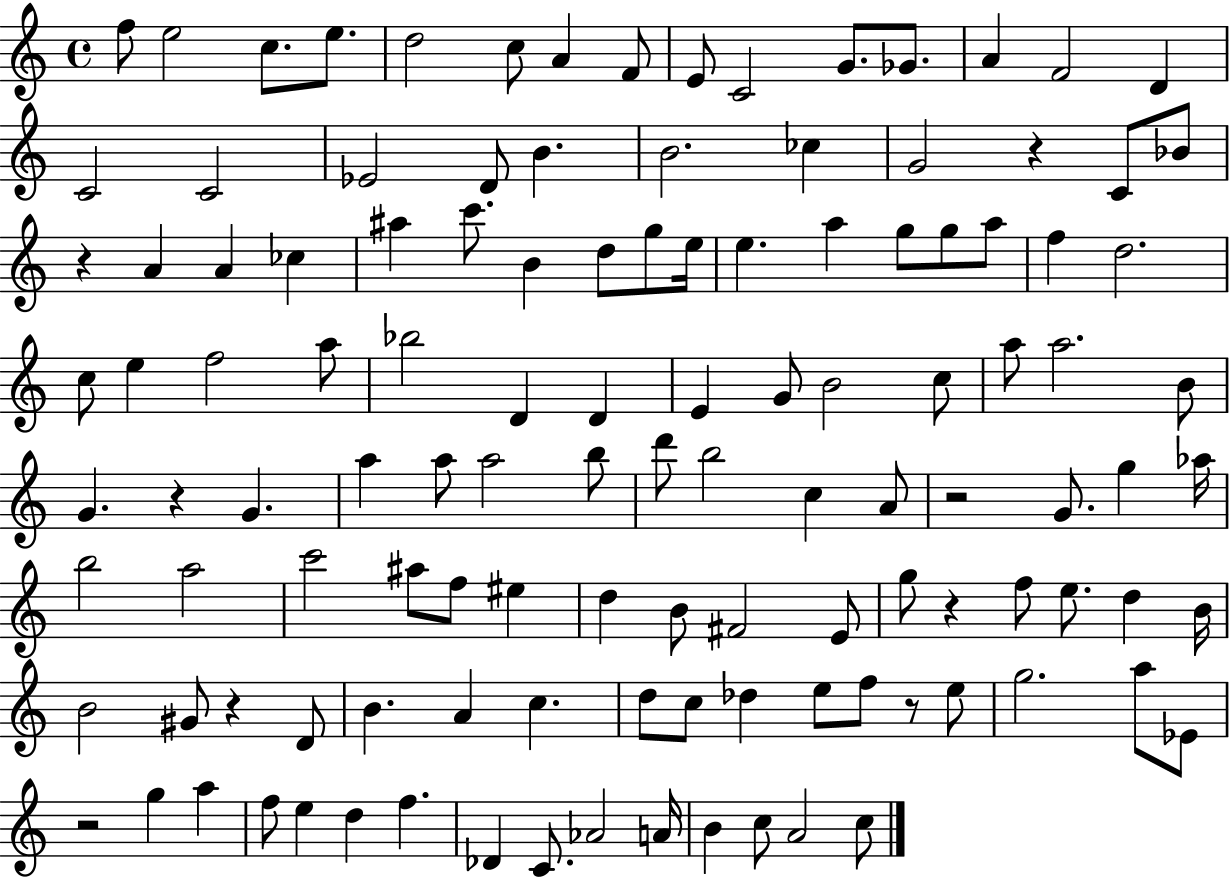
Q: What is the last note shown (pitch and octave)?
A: C5